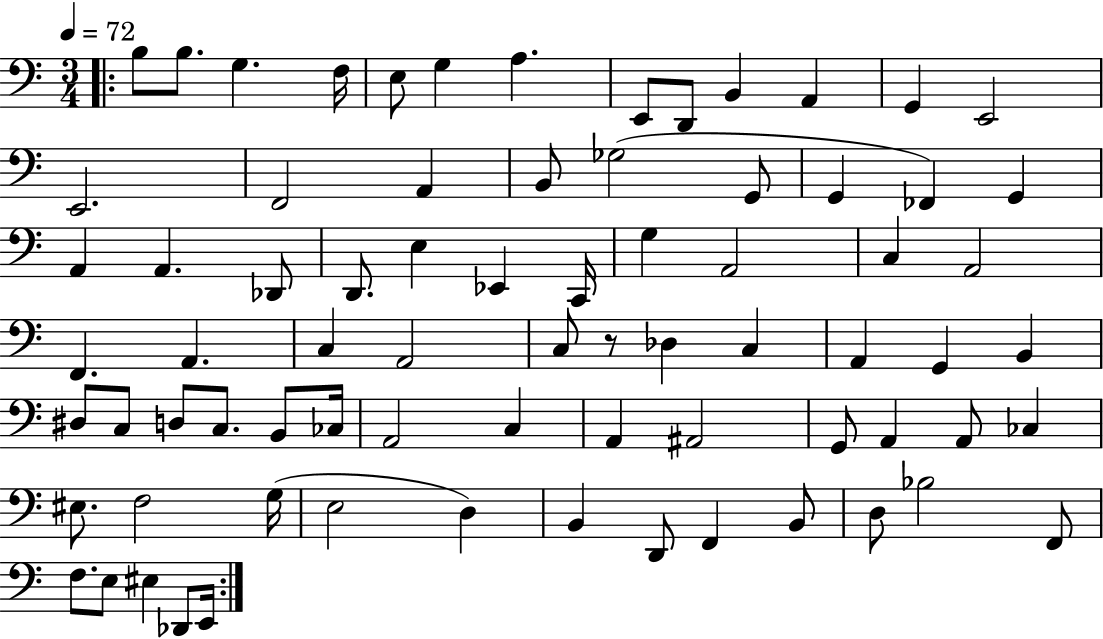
B3/e B3/e. G3/q. F3/s E3/e G3/q A3/q. E2/e D2/e B2/q A2/q G2/q E2/h E2/h. F2/h A2/q B2/e Gb3/h G2/e G2/q Fb2/q G2/q A2/q A2/q. Db2/e D2/e. E3/q Eb2/q C2/s G3/q A2/h C3/q A2/h F2/q. A2/q. C3/q A2/h C3/e R/e Db3/q C3/q A2/q G2/q B2/q D#3/e C3/e D3/e C3/e. B2/e Cb3/s A2/h C3/q A2/q A#2/h G2/e A2/q A2/e Cb3/q E#3/e. F3/h G3/s E3/h D3/q B2/q D2/e F2/q B2/e D3/e Bb3/h F2/e F3/e. E3/e E#3/q Db2/e E2/s